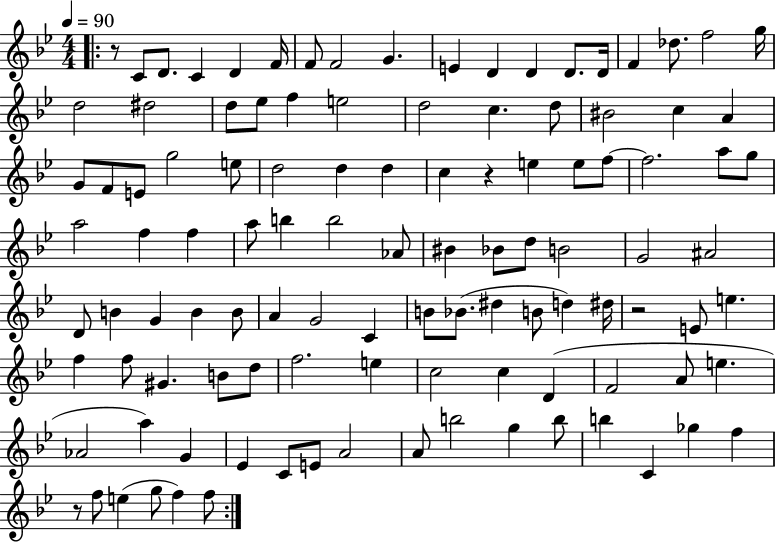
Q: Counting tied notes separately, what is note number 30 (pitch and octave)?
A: G4